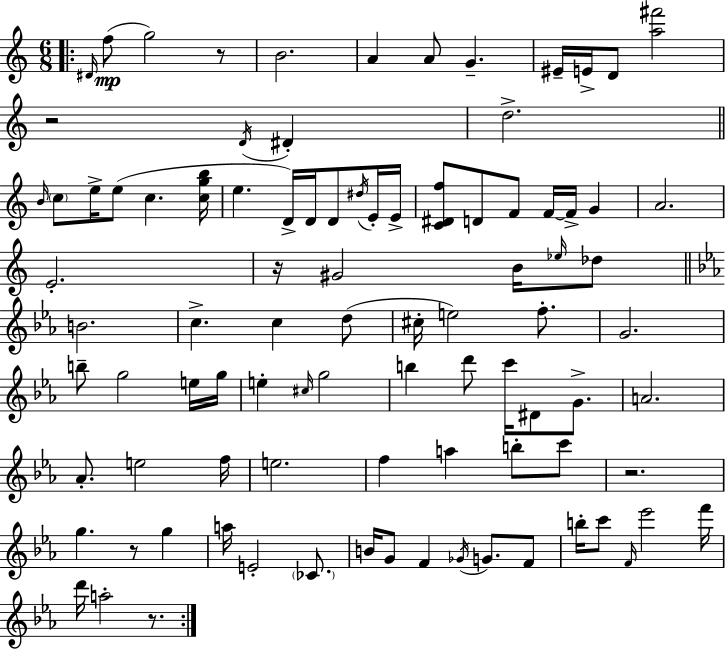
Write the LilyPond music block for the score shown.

{
  \clef treble
  \numericTimeSignature
  \time 6/8
  \key c \major
  \repeat volta 2 { \bar ".|:" \grace { dis'16 }(\mp f''8 g''2) r8 | b'2. | a'4 a'8 g'4.-- | eis'16-- e'16-> d'8 <a'' fis'''>2 | \break r2 \acciaccatura { d'16 } dis'4-. | d''2.-> | \bar "||" \break \key c \major \grace { b'16 } \parenthesize c''8 e''16-> e''8( c''4. <c'' g'' b''>16 | e''4. d'16->) d'16 d'8 \acciaccatura { dis''16 } e'16-. e'16-> | <c' dis' f''>8 d'8 f'8 f'16~ f'16-> g'4 | a'2. | \break e'2.-. | r16 gis'2 b'16 \grace { ees''16 } des''8 | \bar "||" \break \key ees \major b'2. | c''4.-> c''4 d''8( | cis''16-. e''2) f''8.-. | g'2. | \break b''8-- g''2 e''16 g''16 | e''4-. \grace { cis''16 } g''2 | b''4 d'''8 c'''16 dis'8 g'8.-> | a'2. | \break aes'8.-. e''2 f''16 | e''2. | f''4 a''4 b''8-. c'''8 | r2. | \break g''4. r8 g''4 | a''16 e'2-. \parenthesize ces'8. | b'16 g'8 f'4 \acciaccatura { ges'16 } g'8. f'8 | b''16-. c'''8 \grace { f'16 } ees'''2 f'''16 | \break d'''16 a''2-. r8. | }
}